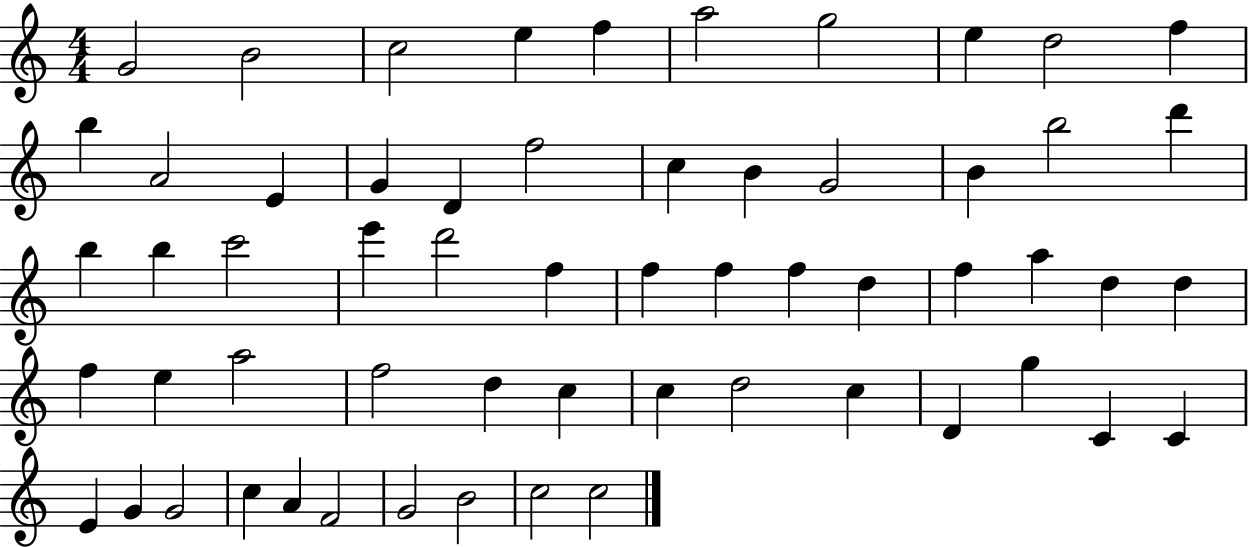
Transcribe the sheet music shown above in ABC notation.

X:1
T:
M:4/4
L:1/8
K:C
G4 B4 | c4 e2 f2 | a4 g4 | e2 d4 f2 |
b2 A4 E2 | G2 D2 f4 | c2 B2 G4 | B2 b4 d'2 |
b2 b2 c'4 | e'2 d'4 f2 | f2 f2 f2 d2 | f2 a2 d2 d2 |
f2 e2 a4 | f4 d2 c2 | c2 d4 c2 | D2 g2 C2 C2 |
E2 G2 G4 | c2 A2 F4 | G4 B4 | c4 c4 |]